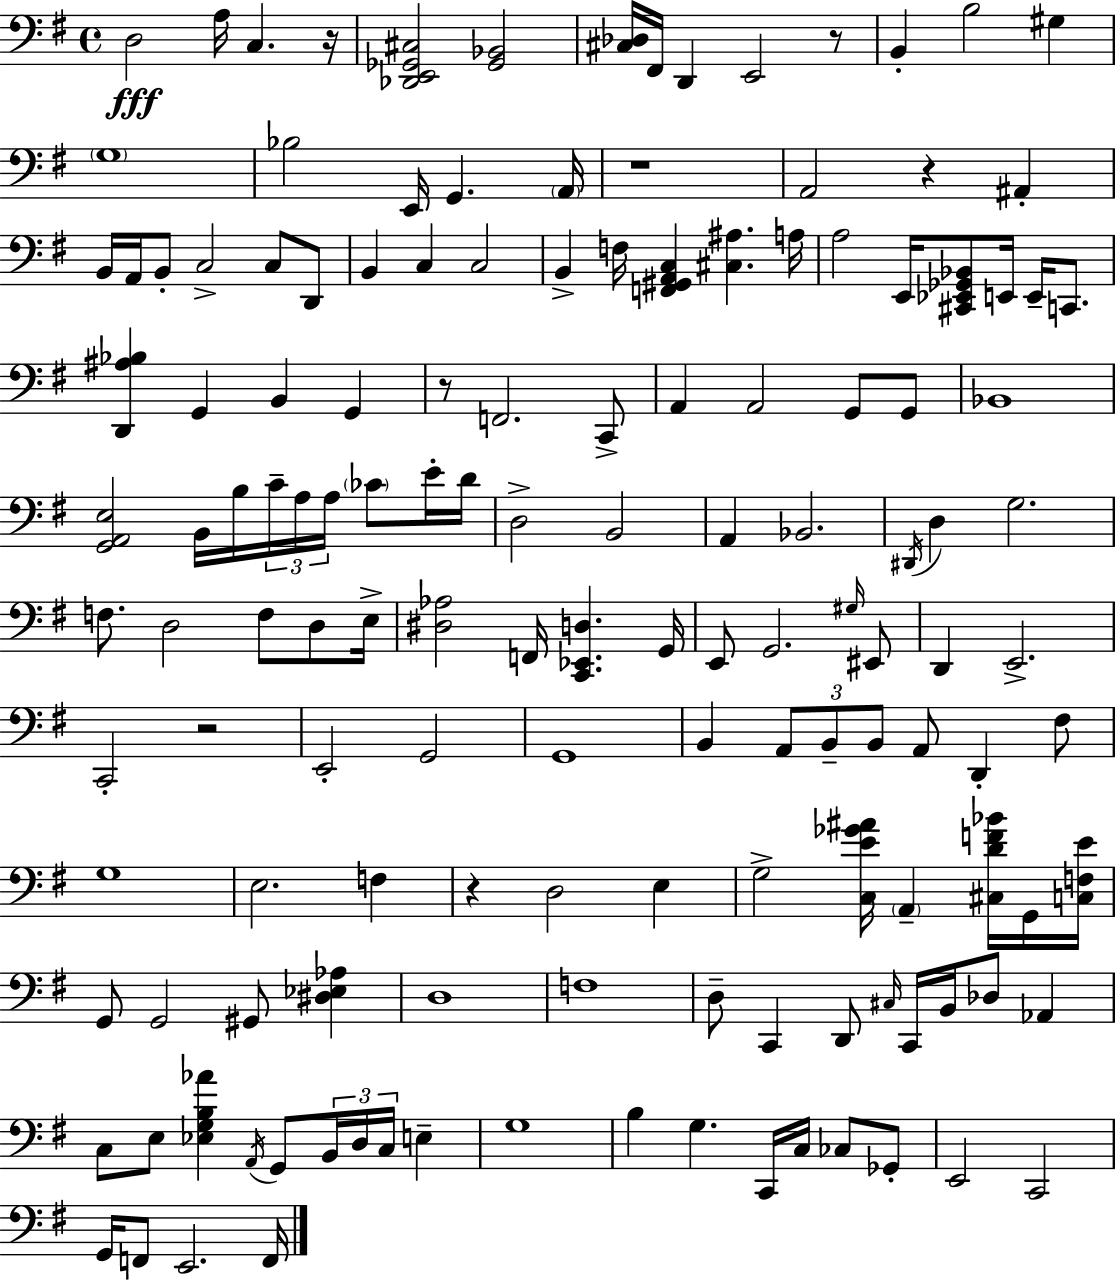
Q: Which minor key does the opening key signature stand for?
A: E minor